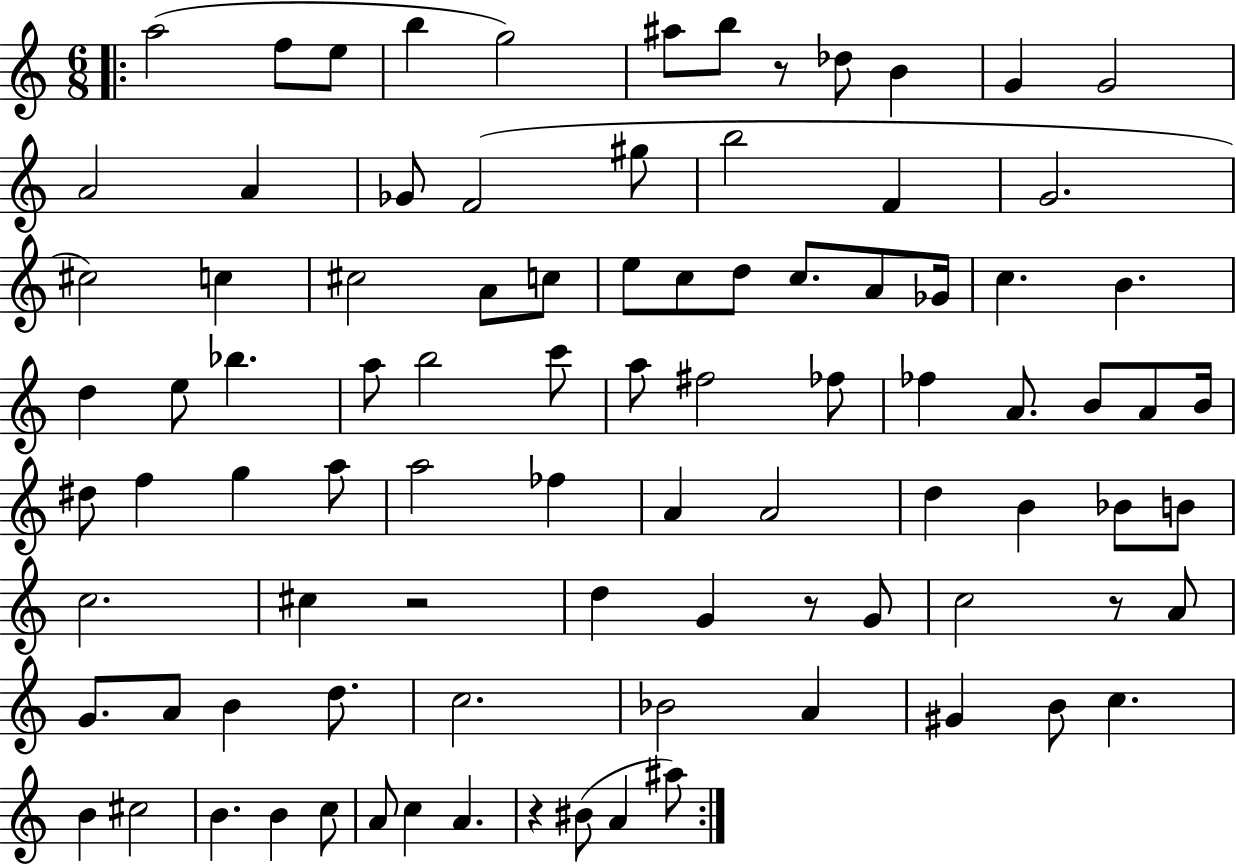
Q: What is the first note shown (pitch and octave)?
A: A5